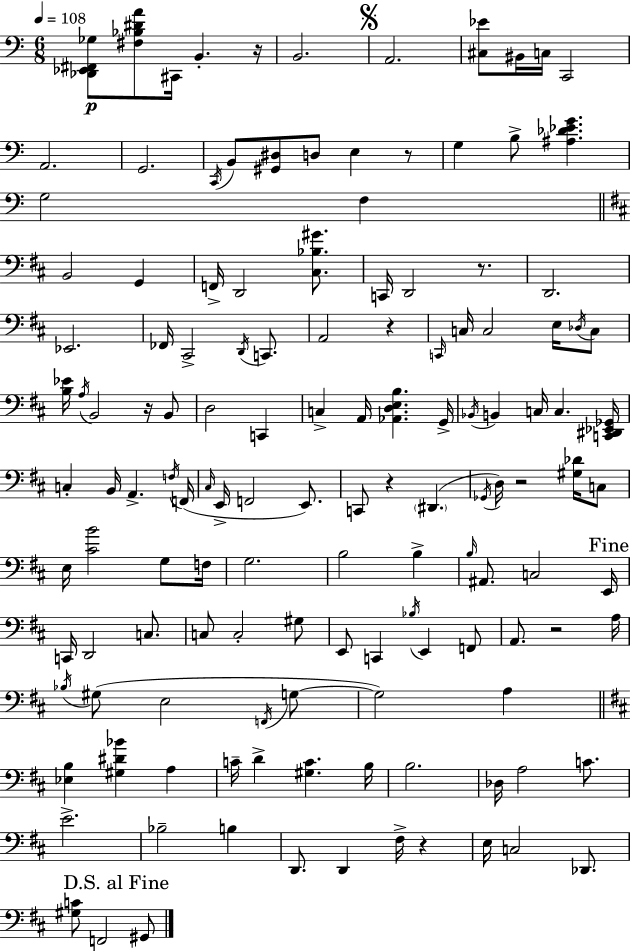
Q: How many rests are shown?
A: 9